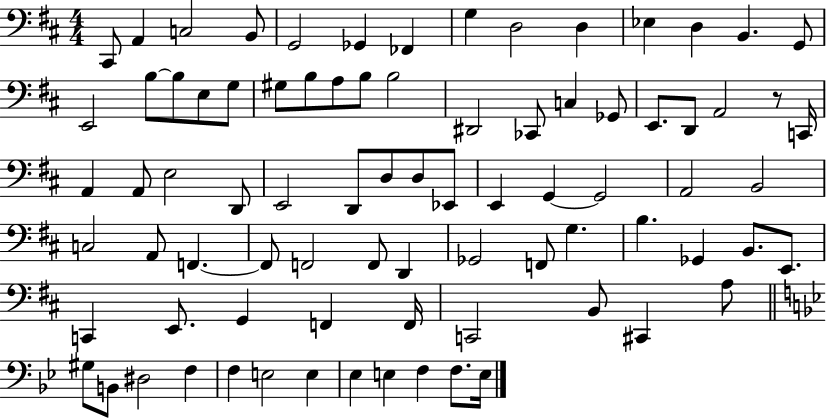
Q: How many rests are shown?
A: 1